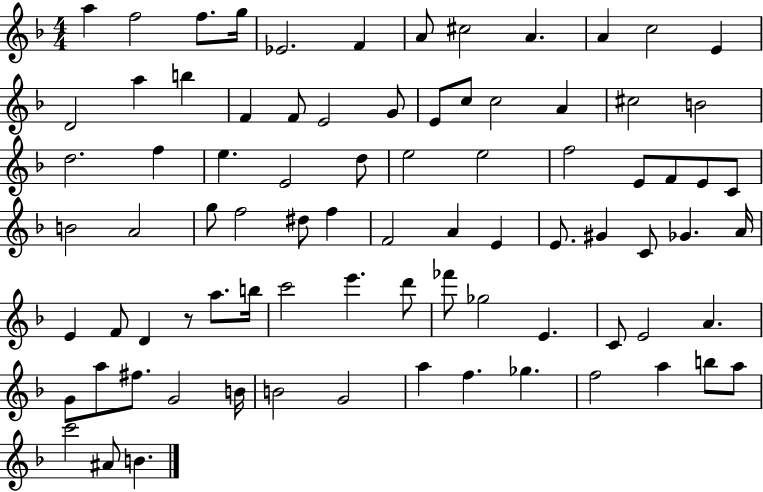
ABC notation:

X:1
T:
M:4/4
L:1/8
K:F
a2 f4 f3/2 g/2 | _E6 F2 | A ^c4 A3 | A2 c4 E2 |
D4 a2 =b2 | F2 F E4 G | E c c4 A2 | ^c4 =B4 |
d6 f2 | e3 E4 d | e4 e4 | f4 E F E C |
=B4 A4 | g f4 ^d f2 | F4 A2 E2 | E3/2 ^G2 C _G3 A/2 |
E2 F D2 z a3/2 =b/2 | c'4 e'3 d' | _f' _g4 E3 | C E4 A3 |
G a ^f3/2 G4 =B/2 | =B4 G4 | a2 f3 _g3 | f4 a2 =b a |
c'4 ^A =B3 |]